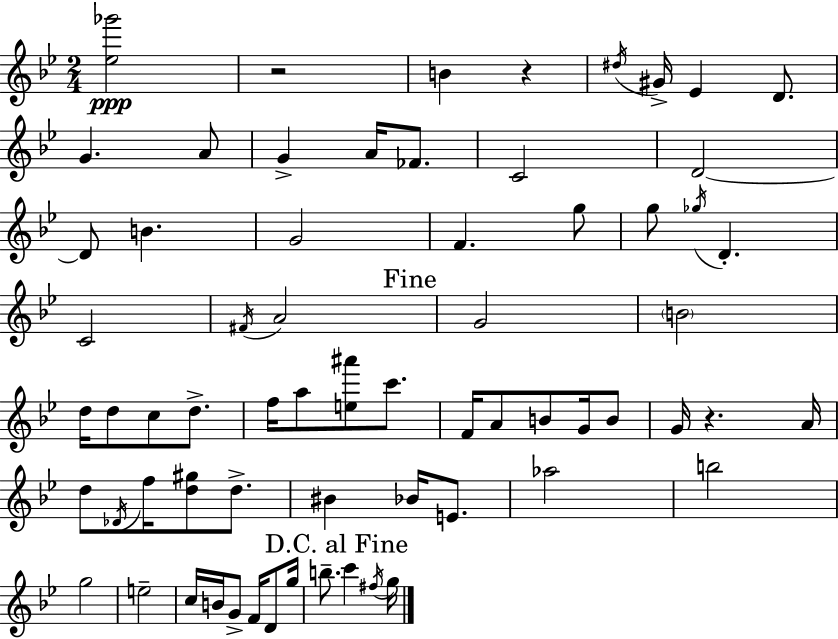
{
  \clef treble
  \numericTimeSignature
  \time 2/4
  \key bes \major
  <ees'' ges'''>2\ppp | r2 | b'4 r4 | \acciaccatura { dis''16 } gis'16-> ees'4 d'8. | \break g'4. a'8 | g'4-> a'16 fes'8. | c'2 | d'2~ | \break d'8 b'4. | g'2 | f'4. g''8 | g''8 \acciaccatura { ges''16 } d'4.-. | \break c'2 | \acciaccatura { fis'16 } a'2 | \once \override Score.RehearsalMark.break-visibility = #begin-of-line-invisible \once \override Score.RehearsalMark.self-alignment-X = #RIGHT \mark "Fine" g'2 | \parenthesize b'2 | \break d''16 d''8 c''8 d''8.-> | f''16 a''8 <e'' ais'''>8 c'''8. | f'16 a'8 b'8 g'16 b'8 | g'16 r4. a'16 | \break d''8 \acciaccatura { des'16 } f''16 <d'' gis''>8 d''8.-> | bis'4 bes'16 e'8. | aes''2 | b''2 | \break g''2 | e''2-- | c''16 b'16 g'8-> f'16 d'8 g''16 | b''8.-- c'''4 \acciaccatura { fis''16 } g''16 | \break \once \override Score.RehearsalMark.break-visibility = #begin-of-line-invisible \once \override Score.RehearsalMark.self-alignment-X = #RIGHT \mark "D.C. al Fine" \bar "|."
}